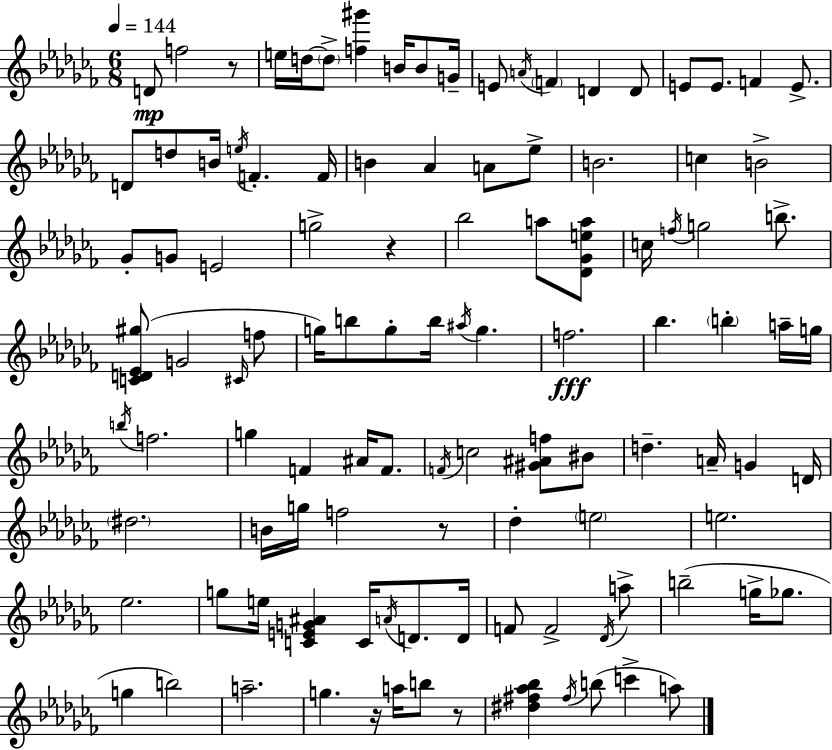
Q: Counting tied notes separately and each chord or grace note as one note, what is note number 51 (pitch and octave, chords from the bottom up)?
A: A#5